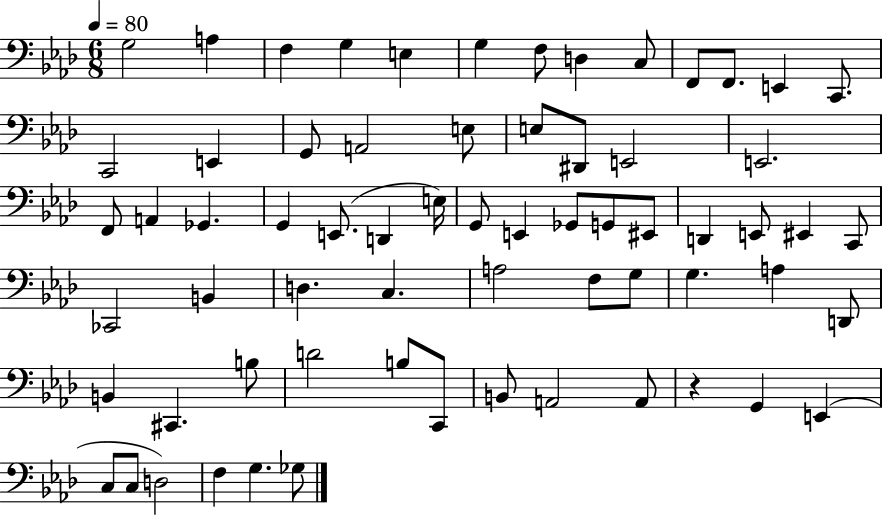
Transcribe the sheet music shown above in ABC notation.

X:1
T:
M:6/8
L:1/8
Q:1/4=80
K:Ab clef=bass
G,4 =A,2 | F,2 G,2 =E,2 | G,2 F, =D,2 C, | F,, F,,3/2 =E,,2 C,,3/2 |
C,,4 =E,,2 | G,, =A,,4 =E, | =E, ^D,, =E,,4 | =E,,6 |
F,, =A,,2 _G,,3 | G,,2 (=E,,3/2 =D,,2 =E,/2) | G,, =E,,2 _G,, =G,, ^E,, | =D,,2 =E,, ^E,,2 C,, |
_C,,4 =B,,2 | =D,3 C,3 | =A,4 F, G, | G,3 =A,2 =D,, |
=B,,2 ^C,,3 =B, | =D4 =B, C,, | =B,, =A,,4 =A,, | z2 G,,2 (=E,,2 |
C, C, =D,4) | F,2 G,3 _G, |]